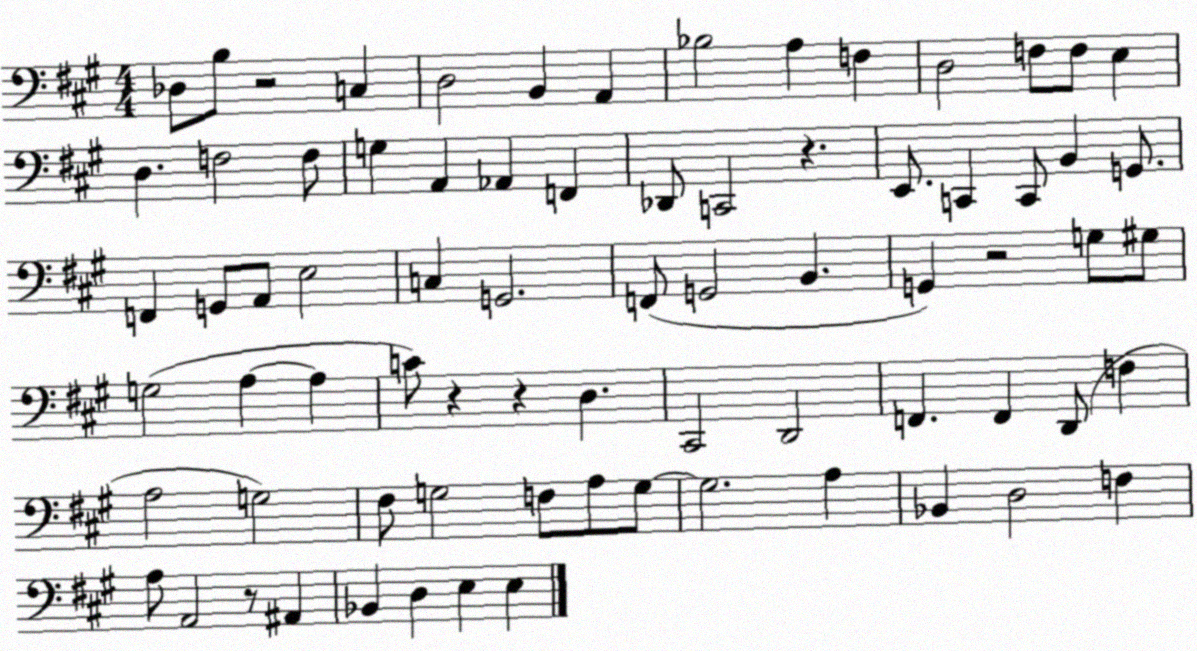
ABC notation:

X:1
T:
M:4/4
L:1/8
K:A clef=bass
_D, B, z4 =C,2 | D,4 B,,2 A,,2 | _B,4 A,2 =F,2 | D,4 =F, =F, E,2 |
D,3 =F,4 =F, | =G,2 A,,2 _A,,2 =F,,2 | _D,, =C,,4 z3 | E,,3/2 =C,,2 =C,, B,,2 =G,,3/2 |
=F,,2 =G,, A,, E,4 | =C,2 =G,,6 | (=F,, =G,,4 B,,3 | =G,,2) z4 =G, ^G, |
(=G,4 A,2- A,2 | =C) z2 z2 D,3 | C,,4 D,,4 | =F,,3 =F,,2 (D,, =F,2 |
A,4 =G,4) | F, =G,4 =F, A, =G,- | =G,6 A,2 | _B,,2 D,4 =F,2 |
A, A,,4 z ^A,,2 | _B,,2 D,2 E,2 E,2 |]